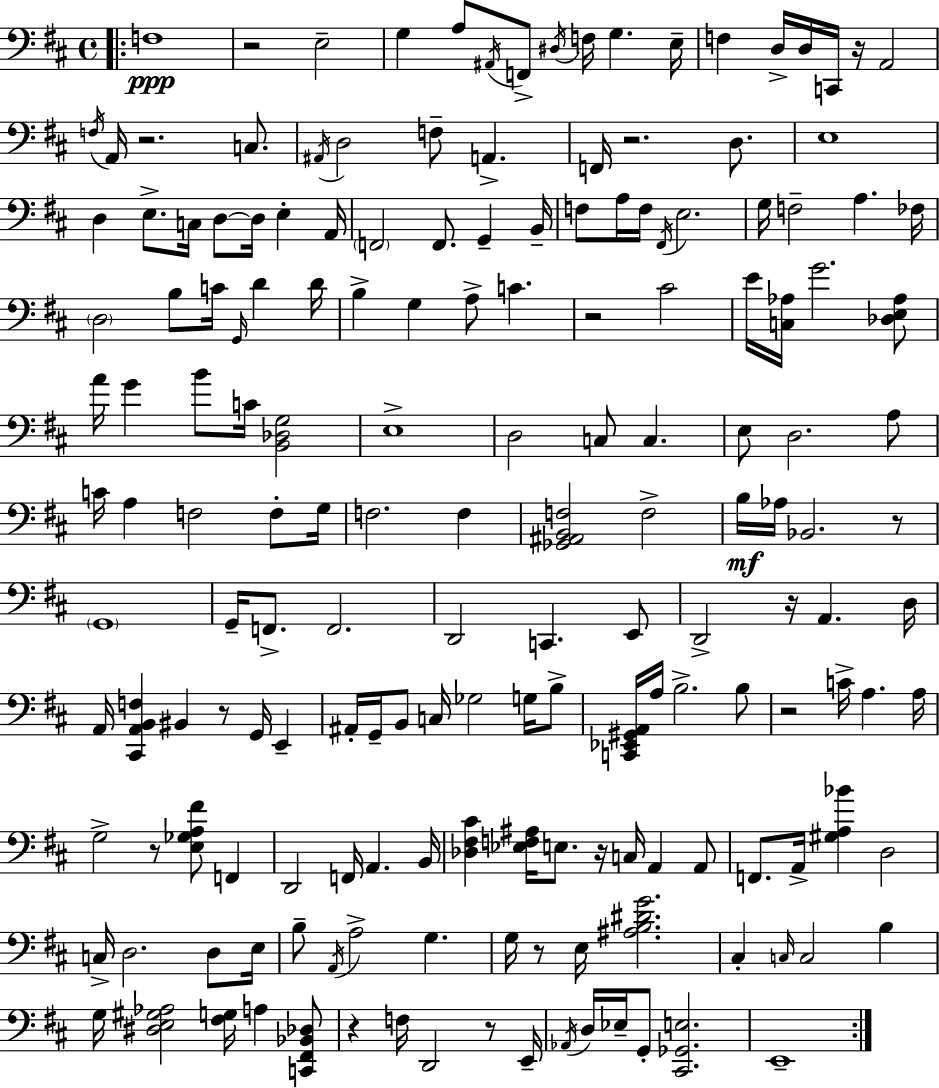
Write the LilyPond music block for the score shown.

{
  \clef bass
  \time 4/4
  \defaultTimeSignature
  \key d \major
  \repeat volta 2 { \bar ".|:" f1\ppp | r2 e2-- | g4 a8 \acciaccatura { ais,16 } f,8-> \acciaccatura { dis16 } f16 g4. e16-- | f4 d16-> d16 c,16 r16 a,2 | \break \acciaccatura { f16 } a,16 r2. c8. | \acciaccatura { ais,16 } d2 f8-- a,4.-> | f,16 r2. d8. | e1 | \break d4 e8.-> c16 d8~ d16 e4-. a,16 | \parenthesize f,2 f,8. g,4-- b,16-- | f8 a16 f16 \acciaccatura { fis,16 } e2. | g16 f2-- a4. fes16 | \break \parenthesize d2 b8 c'16 \grace { g,16 } d'4 d'16 | b4-> g4 a8-> c'4. | r2 cis'2 | e'16 <c aes>16 g'2. <des e aes>8 | \break a'16 g'4 b'8 c'16 <b, des g>2 | e1-> | d2 c8 c4. | e8 d2. a8 | \break c'16 a4 f2 f8-. g16 | f2. f4 | <ges, ais, b, f>2 f2-> | b16\mf aes16 bes,2. r8 | \break \parenthesize g,1 | g,16-- f,8.-> f,2. | d,2 c,4. e,8 | d,2-> r16 a,4. d16 | \break a,16 <cis, a, b, f>4 bis,4 r8 g,16 e,4-- | ais,16-. g,16-- b,8 c16 ges2 g16 b8-> | <c, ees, gis, a,>16 a16 b2.-> b8 | r2 c'16-> a4. a16 | \break g2-> r8 <e ges a fis'>8 f,4 | d,2 f,16 a,4. b,16 | <des fis cis'>4 <ees f ais>16 e8. r16 c16 a,4 a,8 | f,8. a,16-> <gis a bes'>4 d2 | \break c16-> d2. d8 e16 | b8-- \acciaccatura { a,16 } a2-> g4. | g16 r8 e16 <ais b dis' g'>2. | cis4-. \grace { c16 } c2 b4 | \break g16 <dis e gis aes>2 <fis g>16 a4 <c, fis, bes, des>8 | r4 f16 d,2 r8 e,16-- | \acciaccatura { aes,16 } d16 ees16-- g,8-. <cis, ges, e>2. | e,1-- | \break }
}